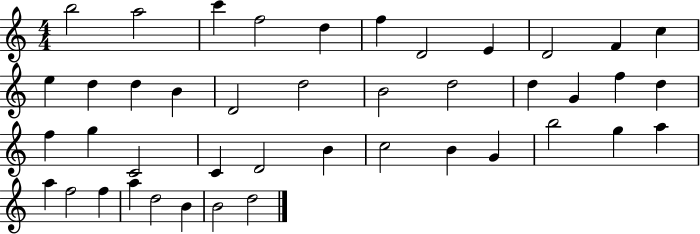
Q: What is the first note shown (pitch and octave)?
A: B5